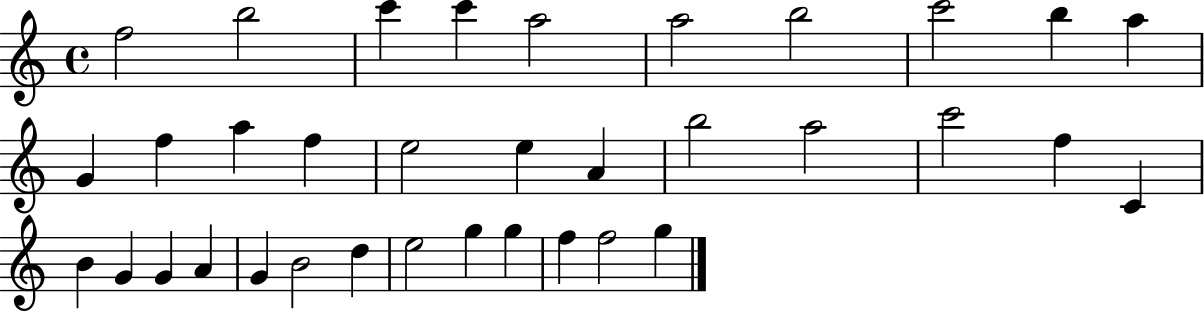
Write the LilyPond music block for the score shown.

{
  \clef treble
  \time 4/4
  \defaultTimeSignature
  \key c \major
  f''2 b''2 | c'''4 c'''4 a''2 | a''2 b''2 | c'''2 b''4 a''4 | \break g'4 f''4 a''4 f''4 | e''2 e''4 a'4 | b''2 a''2 | c'''2 f''4 c'4 | \break b'4 g'4 g'4 a'4 | g'4 b'2 d''4 | e''2 g''4 g''4 | f''4 f''2 g''4 | \break \bar "|."
}